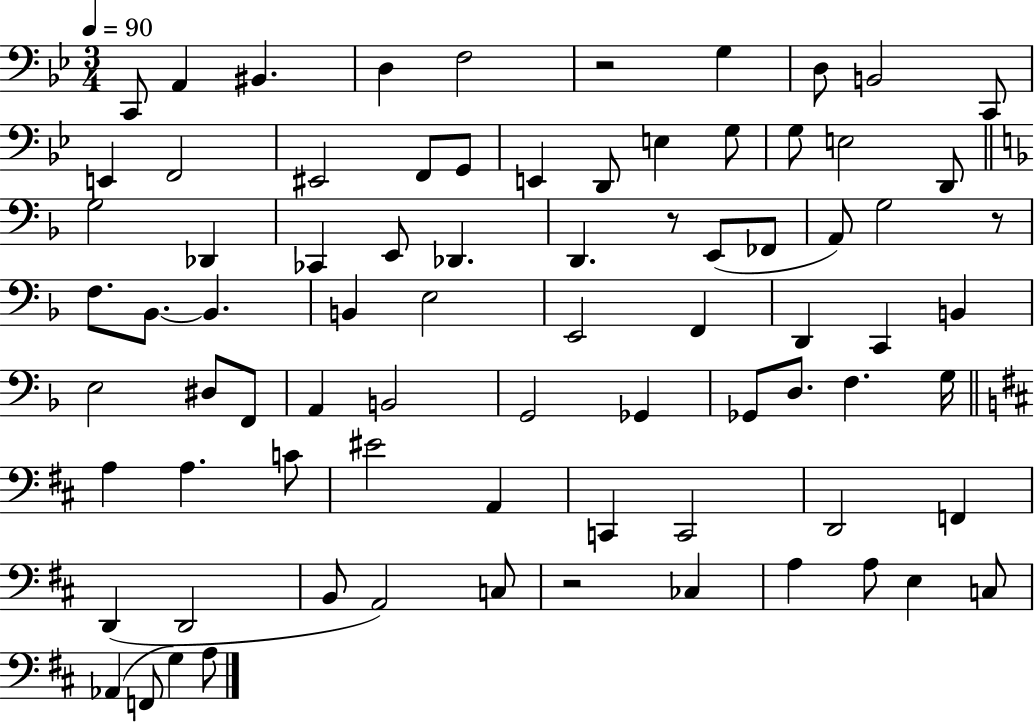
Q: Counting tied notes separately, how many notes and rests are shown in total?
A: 79